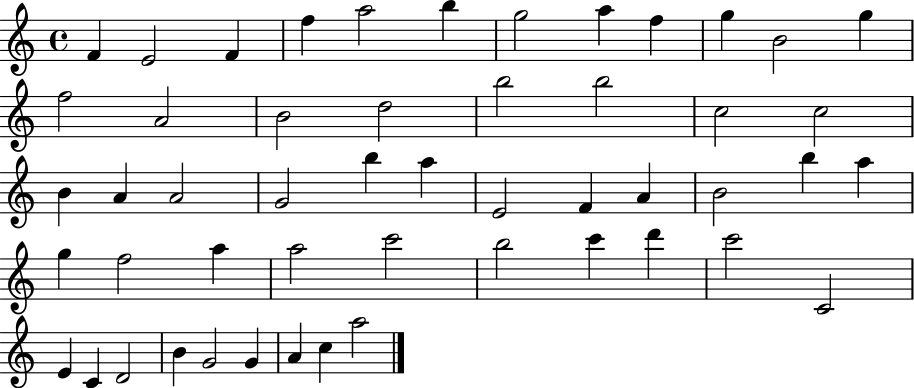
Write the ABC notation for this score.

X:1
T:
M:C
L:1/8
K:C
F2 E4 F2 | f2 a4 b2 | g4 a2 f2 | g2 B4 g2 |
f4 A4 | B4 d4 | b4 b4 | c4 c4 |
B2 A2 A4 | G4 b2 a2 | E4 F2 A2 | B4 b2 a2 |
g2 f4 a2 | a4 c'4 | b4 c'2 d'2 | c'4 C4 |
E2 C2 D4 | B2 G4 G2 | A2 c2 a4 |]